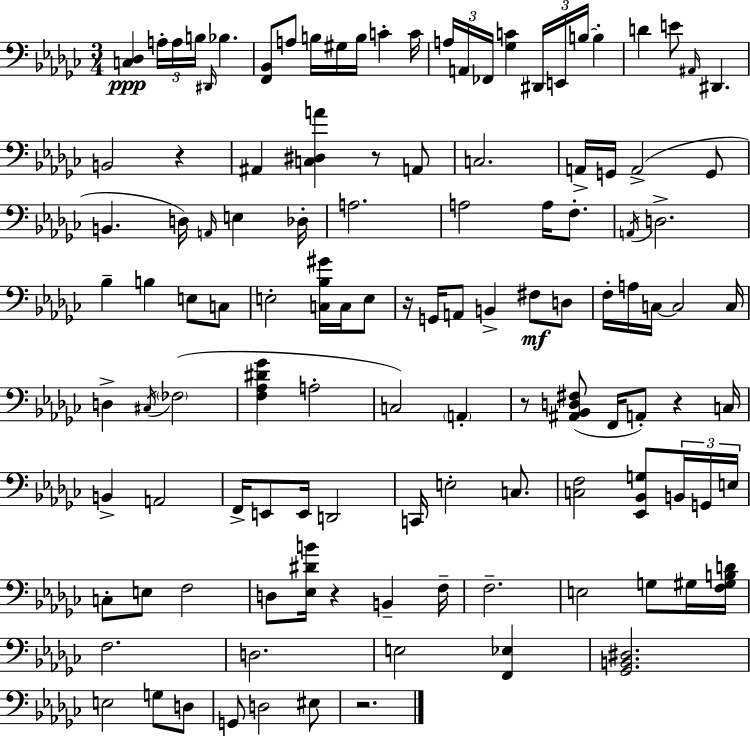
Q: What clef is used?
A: bass